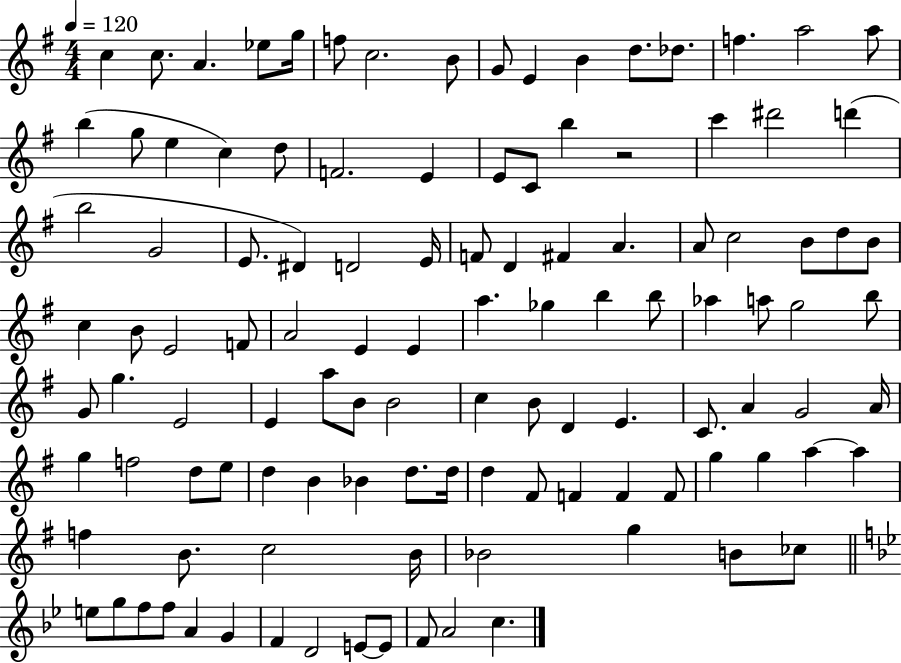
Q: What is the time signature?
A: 4/4